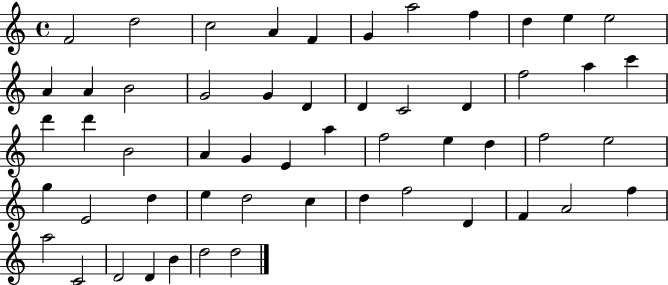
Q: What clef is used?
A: treble